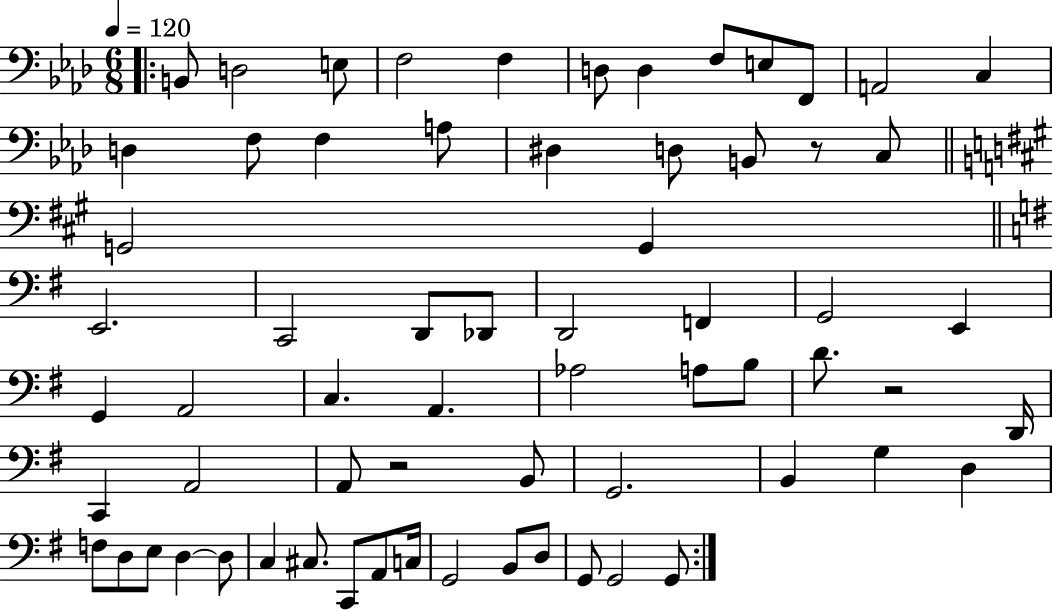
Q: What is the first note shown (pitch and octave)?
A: B2